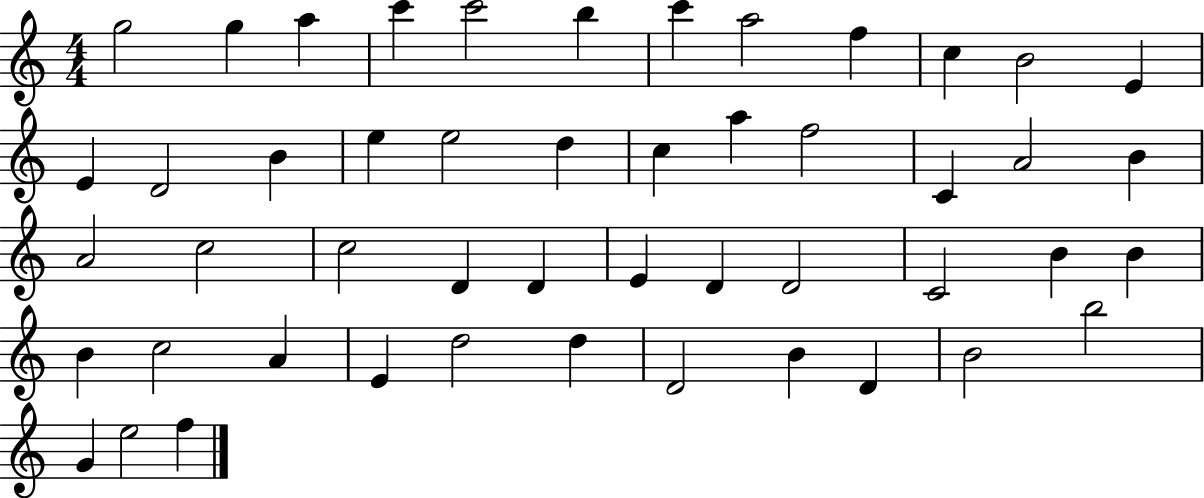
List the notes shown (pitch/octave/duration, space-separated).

G5/h G5/q A5/q C6/q C6/h B5/q C6/q A5/h F5/q C5/q B4/h E4/q E4/q D4/h B4/q E5/q E5/h D5/q C5/q A5/q F5/h C4/q A4/h B4/q A4/h C5/h C5/h D4/q D4/q E4/q D4/q D4/h C4/h B4/q B4/q B4/q C5/h A4/q E4/q D5/h D5/q D4/h B4/q D4/q B4/h B5/h G4/q E5/h F5/q